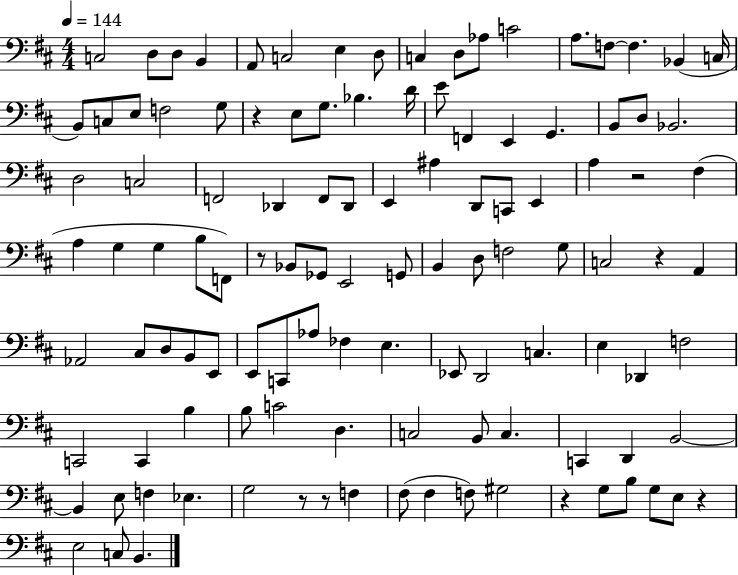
C3/h D3/e D3/e B2/q A2/e C3/h E3/q D3/e C3/q D3/e Ab3/e C4/h A3/e. F3/e F3/q. Bb2/q C3/s B2/e C3/e E3/e F3/h G3/e R/q E3/e G3/e. Bb3/q. D4/s E4/e F2/q E2/q G2/q. B2/e D3/e Bb2/h. D3/h C3/h F2/h Db2/q F2/e Db2/e E2/q A#3/q D2/e C2/e E2/q A3/q R/h F#3/q A3/q G3/q G3/q B3/e F2/e R/e Bb2/e Gb2/e E2/h G2/e B2/q D3/e F3/h G3/e C3/h R/q A2/q Ab2/h C#3/e D3/e B2/e E2/e E2/e C2/e Ab3/e Fb3/q E3/q. Eb2/e D2/h C3/q. E3/q Db2/q F3/h C2/h C2/q B3/q B3/e C4/h D3/q. C3/h B2/e C3/q. C2/q D2/q B2/h B2/q E3/e F3/q Eb3/q. G3/h R/e R/e F3/q F#3/e F#3/q F3/e G#3/h R/q G3/e B3/e G3/e E3/e R/q E3/h C3/e B2/q.